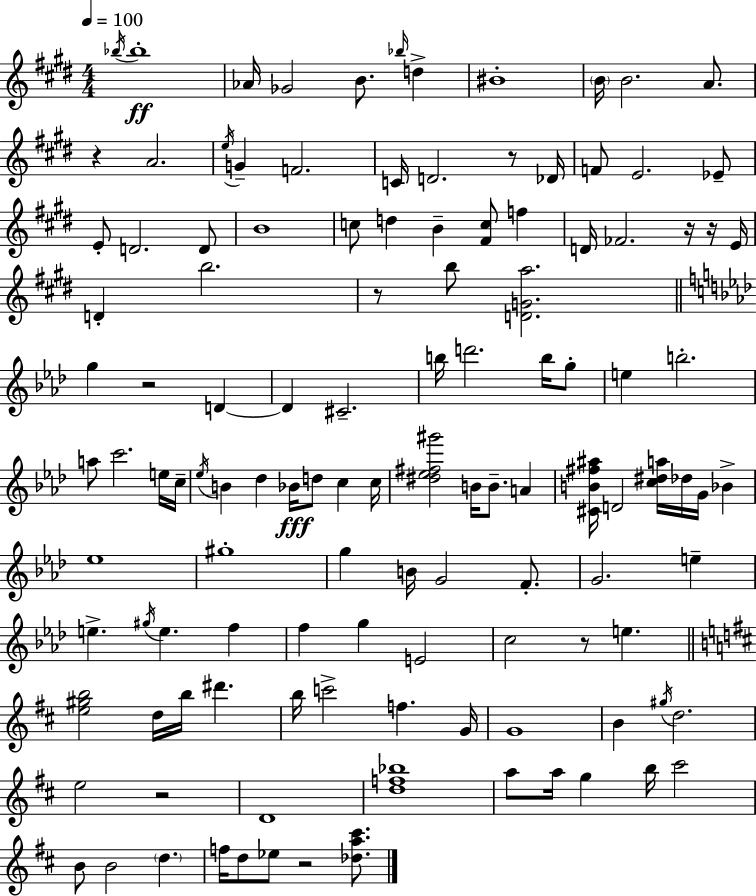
{Bb5/s} Bb5/w Ab4/s Gb4/h B4/e. {Bb5/s} D5/q B#4/w B4/s B4/h. A4/e. R/q A4/h. {E5/s} G4/q F4/h. C4/s D4/h. R/e Db4/s F4/e E4/h. Eb4/e E4/e D4/h. D4/e B4/w C5/e D5/q B4/q [F#4,C5]/e F5/q D4/s Fb4/h. R/s R/s E4/s D4/q B5/h. R/e B5/e [D4,G4,A5]/h. G5/q R/h D4/q D4/q C#4/h. B5/s D6/h. B5/s G5/e E5/q B5/h. A5/e C6/h. E5/s C5/s {Eb5/s} B4/q Db5/q Bb4/s D5/e C5/q C5/s [D#5,Eb5,F#5,G#6]/h B4/s B4/e. A4/q [C#4,B4,F#5,A#5]/s D4/h [C5,D#5,A5]/s Db5/s G4/s Bb4/q Eb5/w G#5/w G5/q B4/s G4/h F4/e. G4/h. E5/q E5/q. {G#5/s} E5/q. F5/q F5/q G5/q E4/h C5/h R/e E5/q. [E5,G#5,B5]/h D5/s B5/s D#6/q. B5/s C6/h F5/q. G4/s G4/w B4/q {G#5/s} D5/h. E5/h R/h D4/w [D5,F5,Bb5]/w A5/e A5/s G5/q B5/s C#6/h B4/e B4/h D5/q. F5/s D5/e Eb5/e R/h [Db5,A5,C#6]/e.